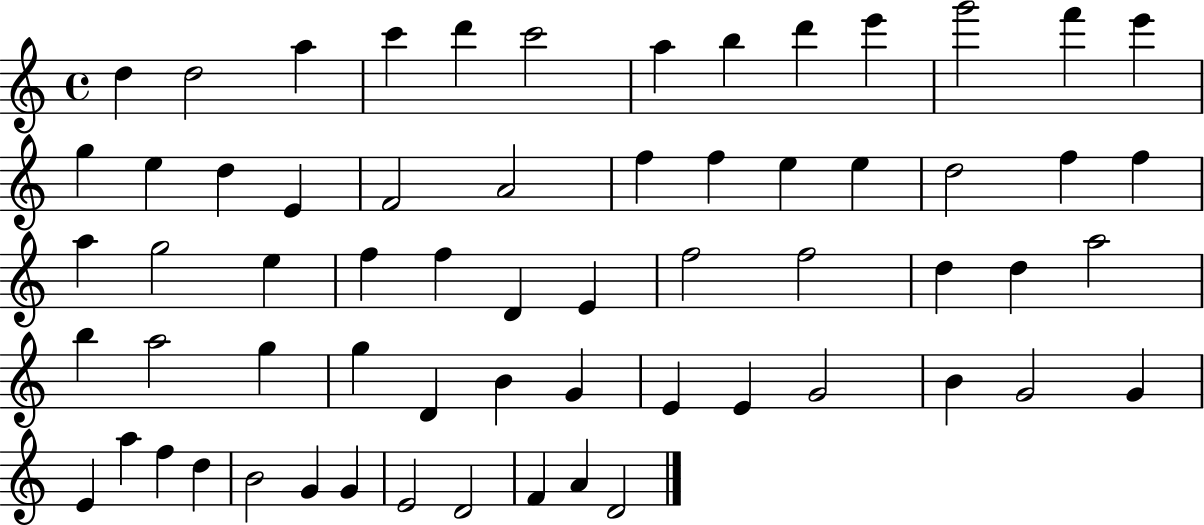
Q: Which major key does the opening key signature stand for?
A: C major